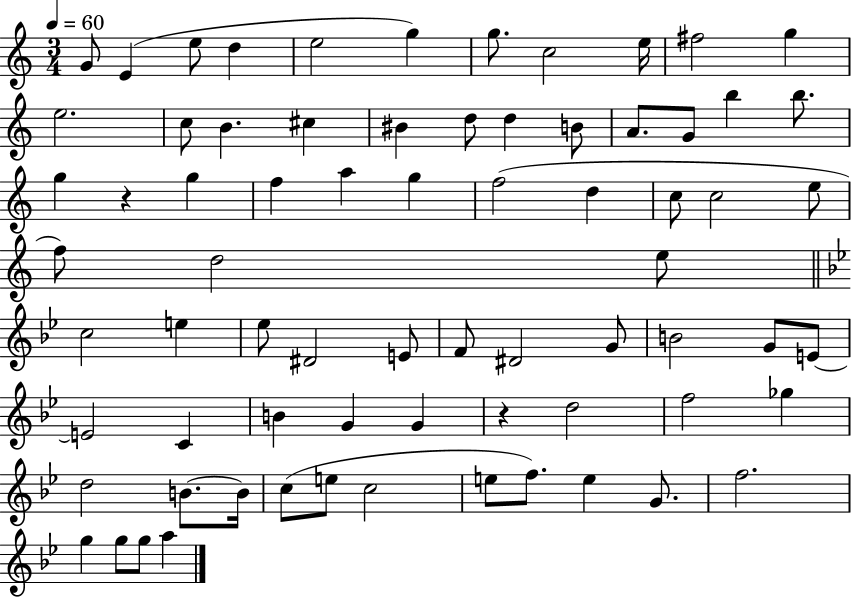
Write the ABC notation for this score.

X:1
T:
M:3/4
L:1/8
Q:1/4=60
K:C
G (E2 e d2 | e4 g2) | g3/2 c4 e/2 | ^f4 g2 |
e6 | c B3 ^c2 | ^B2 d d2 =B | A3/2 G b2 b3/2 |
g2 z2 g2 | f2 a2 g2 | (f4 d2 | c c4 e |
f) d4 e ||
K:Bb
c4 =e2 | e ^D4 =E | F ^D4 G | =B4 G =E- |
=E4 C2 | =B2 G2 G2 | z2 d4 | f4 _g2 |
d4 =B3/2- =B/2 | (c =e c4 | =e f3/2) =e2 G3/2 | f6 |
g2 g g a2 |]